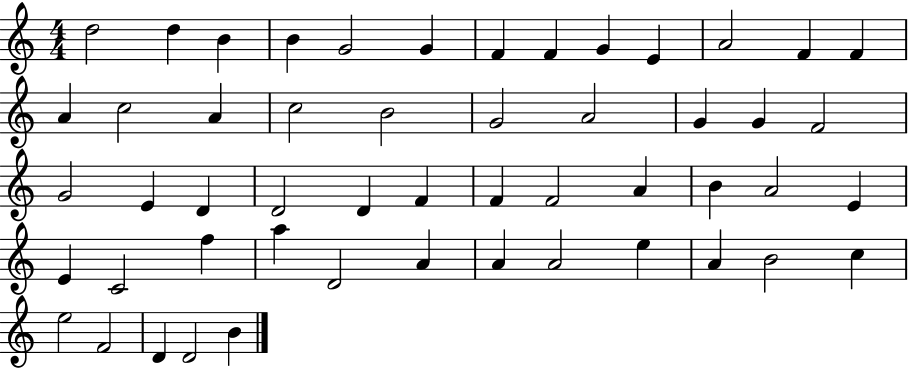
D5/h D5/q B4/q B4/q G4/h G4/q F4/q F4/q G4/q E4/q A4/h F4/q F4/q A4/q C5/h A4/q C5/h B4/h G4/h A4/h G4/q G4/q F4/h G4/h E4/q D4/q D4/h D4/q F4/q F4/q F4/h A4/q B4/q A4/h E4/q E4/q C4/h F5/q A5/q D4/h A4/q A4/q A4/h E5/q A4/q B4/h C5/q E5/h F4/h D4/q D4/h B4/q